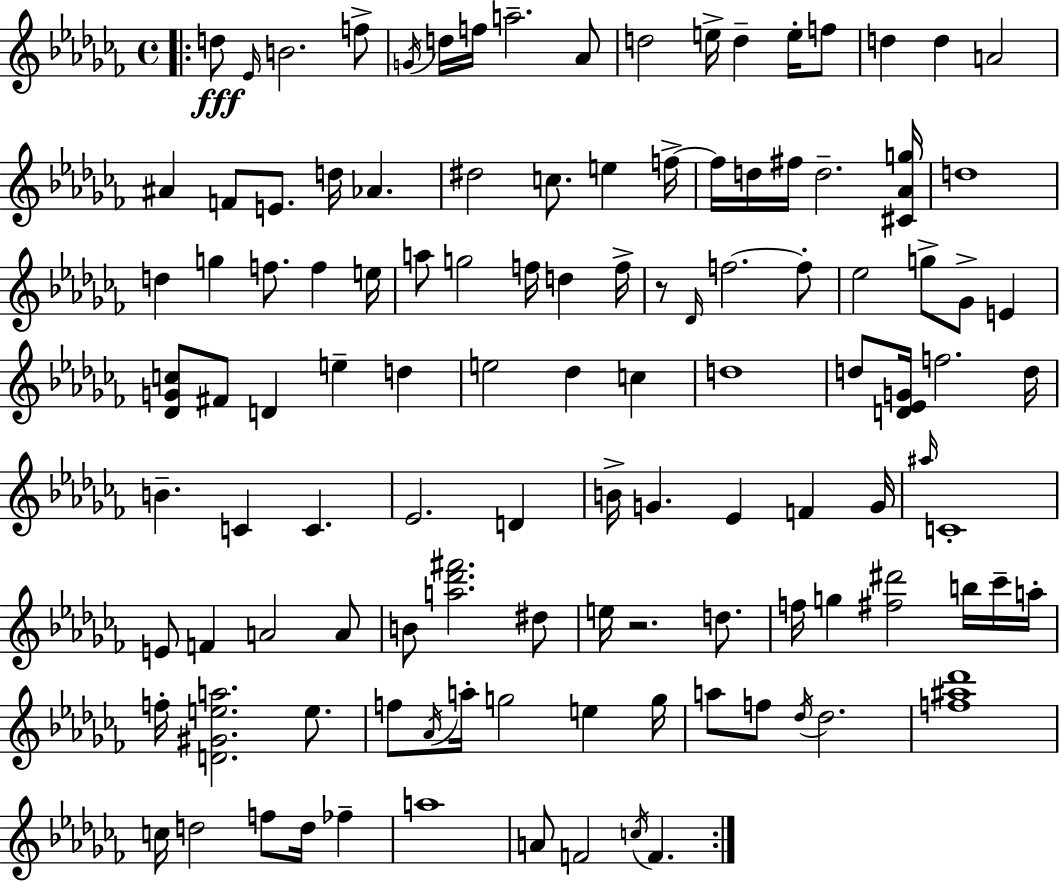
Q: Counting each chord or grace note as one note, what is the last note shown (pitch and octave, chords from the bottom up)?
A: F4